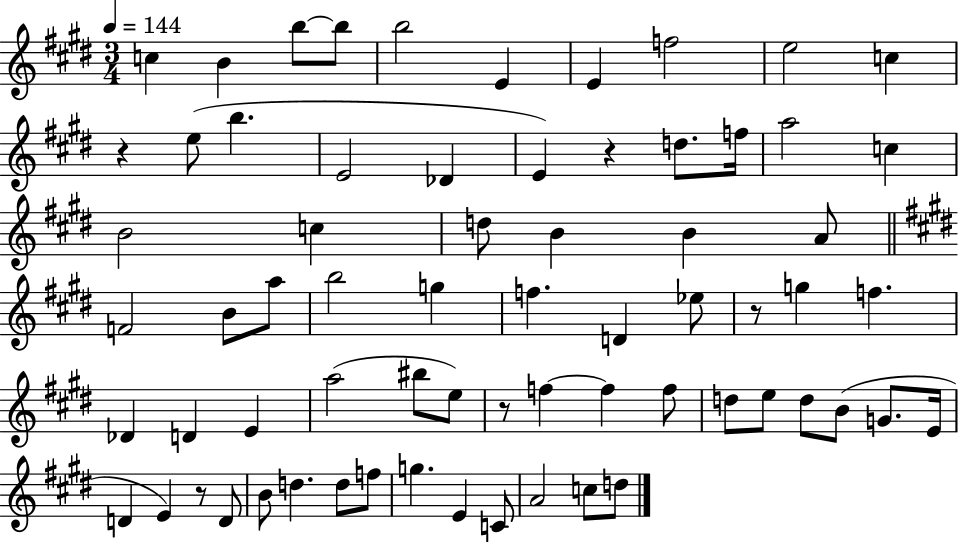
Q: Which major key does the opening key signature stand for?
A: E major